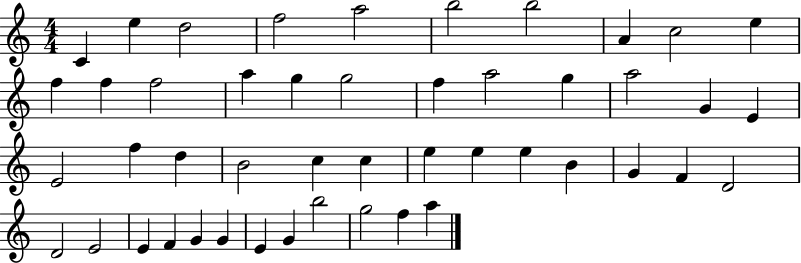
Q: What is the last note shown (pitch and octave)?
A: A5